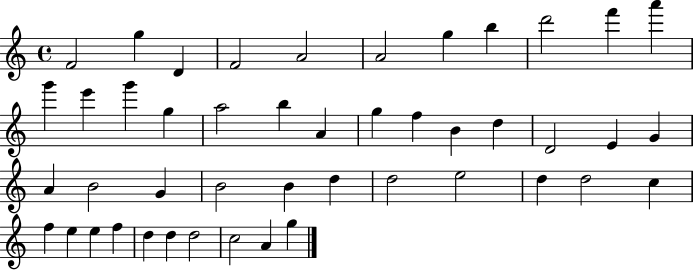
{
  \clef treble
  \time 4/4
  \defaultTimeSignature
  \key c \major
  f'2 g''4 d'4 | f'2 a'2 | a'2 g''4 b''4 | d'''2 f'''4 a'''4 | \break g'''4 e'''4 g'''4 g''4 | a''2 b''4 a'4 | g''4 f''4 b'4 d''4 | d'2 e'4 g'4 | \break a'4 b'2 g'4 | b'2 b'4 d''4 | d''2 e''2 | d''4 d''2 c''4 | \break f''4 e''4 e''4 f''4 | d''4 d''4 d''2 | c''2 a'4 g''4 | \bar "|."
}